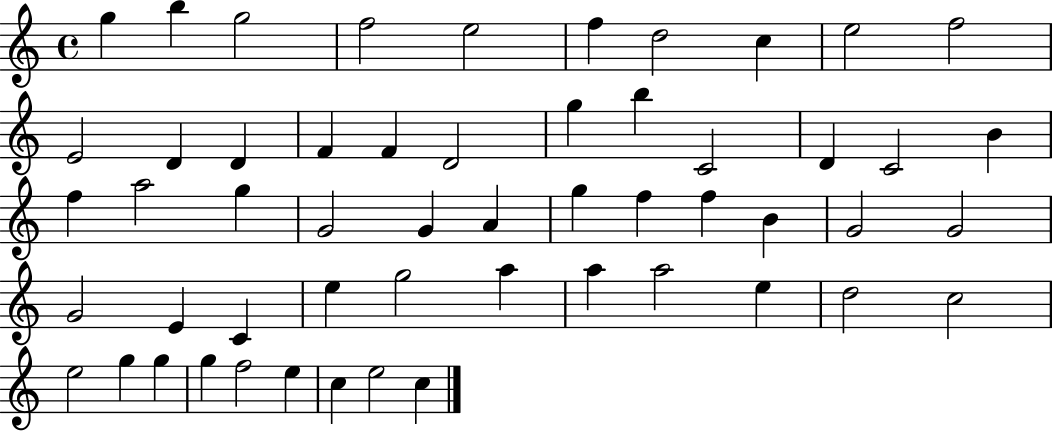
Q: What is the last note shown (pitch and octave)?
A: C5